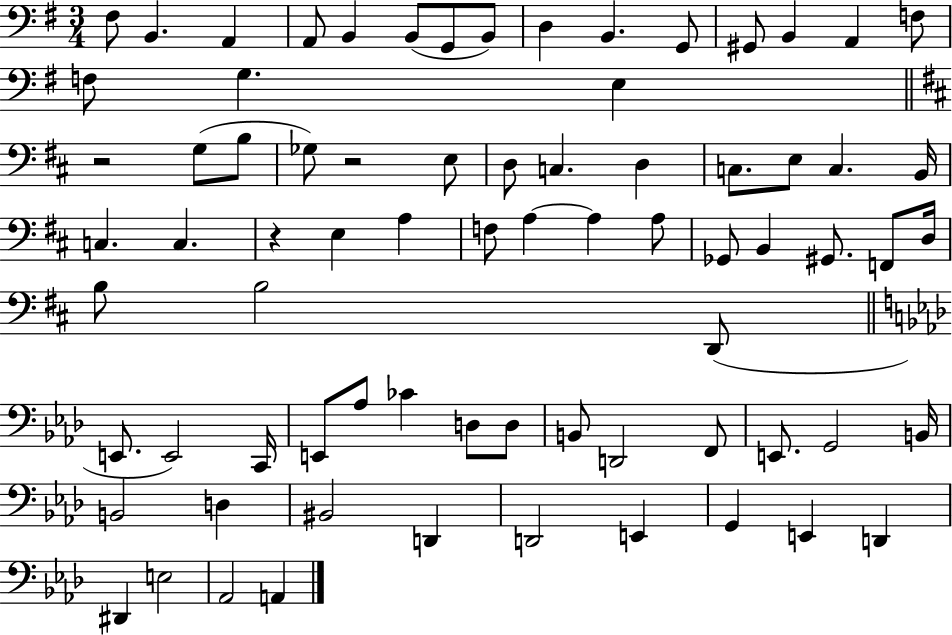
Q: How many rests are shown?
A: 3